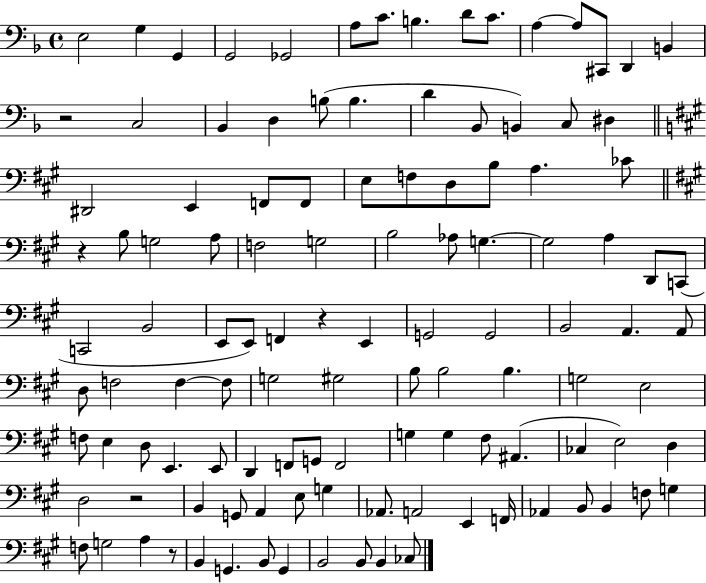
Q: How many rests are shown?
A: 5